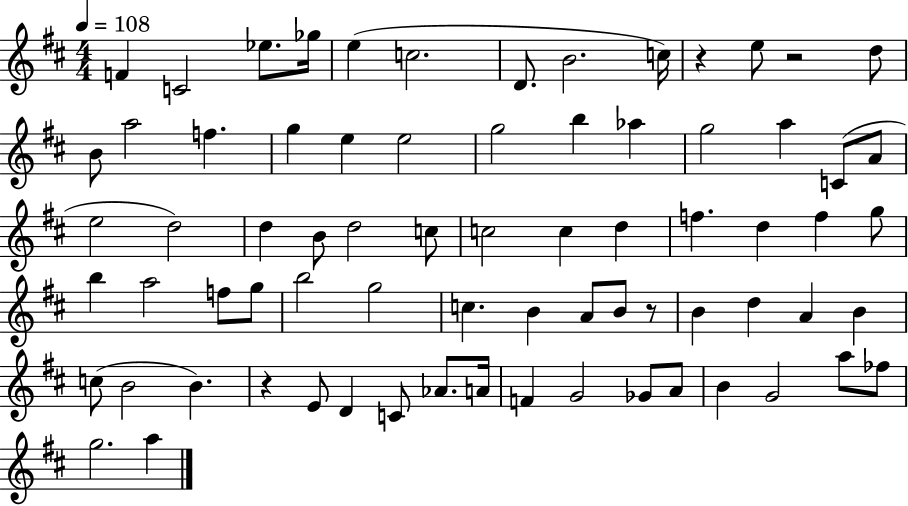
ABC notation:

X:1
T:
M:4/4
L:1/8
Q:1/4=108
K:D
=F2 =C4 _e3/2 _g/2 | (e2 =c6 | D3/2 B6 =c/2) | z2 e z4 d |
B a4 =f3 | g2 e2 e4 | g4 b2 _a2 | g4 a2 (=C A |
e4 d4) | d2 B d4 =c | =c4 =c2 d2 | =f3 d2 =f2 g |
b2 a4 =f g | b4 g4 | =c3 B2 A B z | B2 d2 A2 B2 |
(=c B4 B3) | z2 E D2 =C _A3/2 =A/2 | =F2 G4 _G A | B2 G4 a _f |
g6 a2 |]